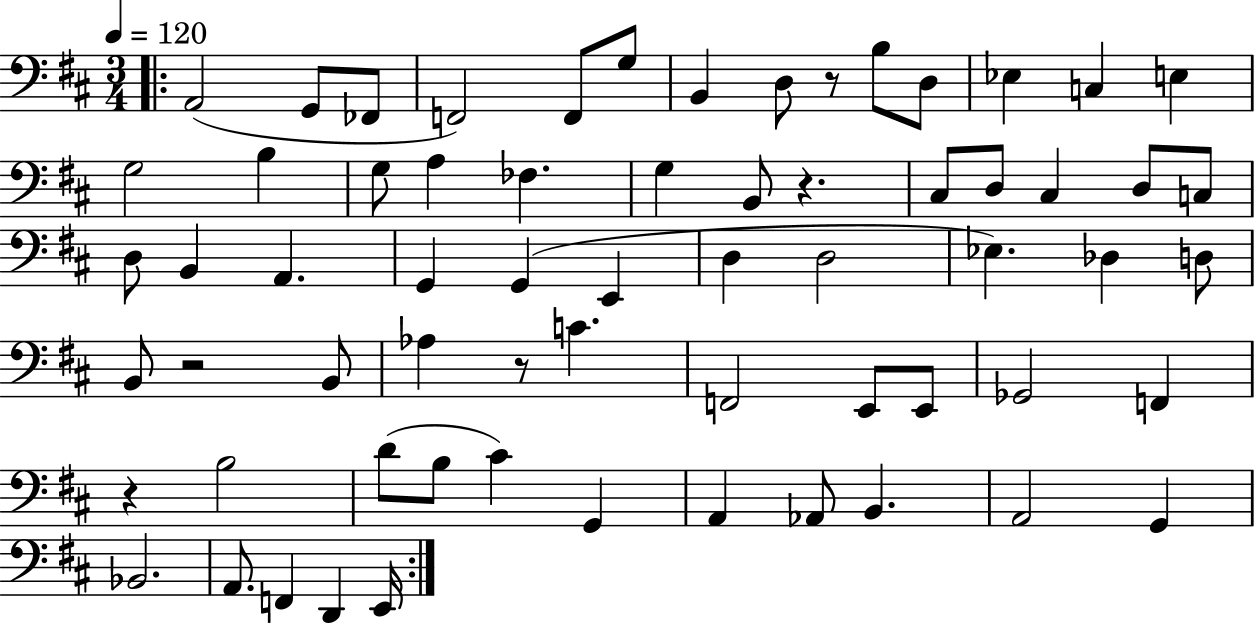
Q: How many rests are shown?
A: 5